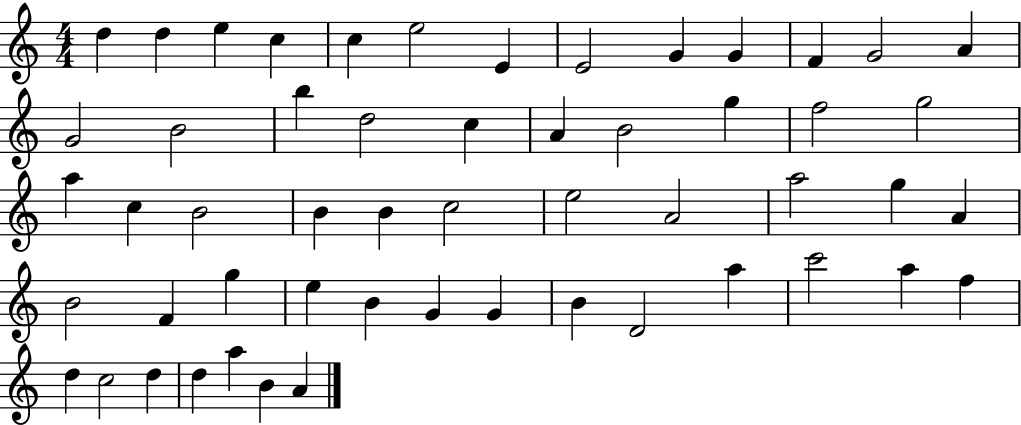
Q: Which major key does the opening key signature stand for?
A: C major